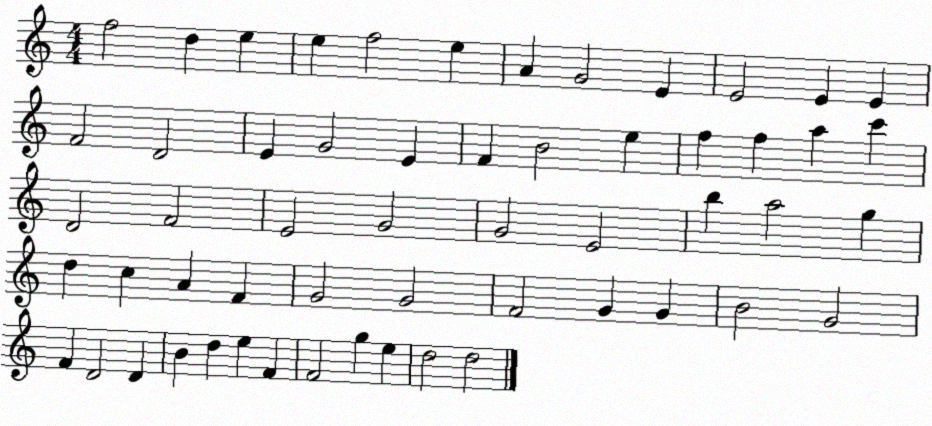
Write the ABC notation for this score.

X:1
T:
M:4/4
L:1/8
K:C
f4 d2 e2 | e2 f4 e2 | A2 G4 E2 | E4 E2 E2 |
F4 D4 | E2 G4 E2 | F2 B4 e2 | f2 f2 a2 c'2 |
D4 F4 | E4 G4 | G4 E4 | b2 a4 g2 |
d2 c2 A2 F2 | G4 G4 | F4 G2 G2 | B4 G4 |
F2 D4 D2 | B2 d2 e2 F2 | F4 g2 e2 | d4 d4 |]